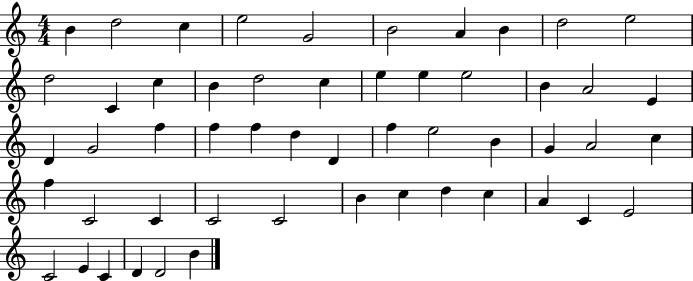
{
  \clef treble
  \numericTimeSignature
  \time 4/4
  \key c \major
  b'4 d''2 c''4 | e''2 g'2 | b'2 a'4 b'4 | d''2 e''2 | \break d''2 c'4 c''4 | b'4 d''2 c''4 | e''4 e''4 e''2 | b'4 a'2 e'4 | \break d'4 g'2 f''4 | f''4 f''4 d''4 d'4 | f''4 e''2 b'4 | g'4 a'2 c''4 | \break f''4 c'2 c'4 | c'2 c'2 | b'4 c''4 d''4 c''4 | a'4 c'4 e'2 | \break c'2 e'4 c'4 | d'4 d'2 b'4 | \bar "|."
}